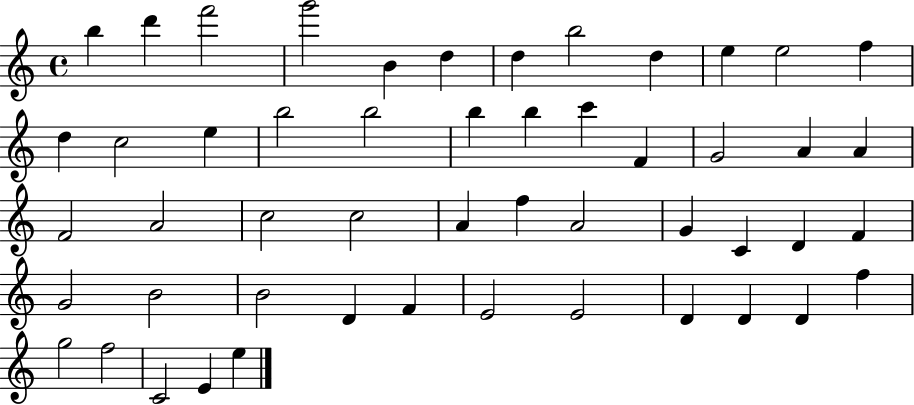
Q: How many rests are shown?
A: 0